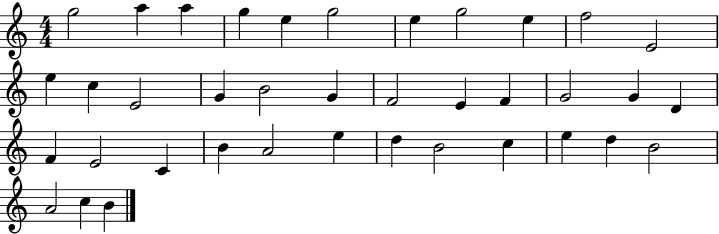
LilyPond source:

{
  \clef treble
  \numericTimeSignature
  \time 4/4
  \key c \major
  g''2 a''4 a''4 | g''4 e''4 g''2 | e''4 g''2 e''4 | f''2 e'2 | \break e''4 c''4 e'2 | g'4 b'2 g'4 | f'2 e'4 f'4 | g'2 g'4 d'4 | \break f'4 e'2 c'4 | b'4 a'2 e''4 | d''4 b'2 c''4 | e''4 d''4 b'2 | \break a'2 c''4 b'4 | \bar "|."
}